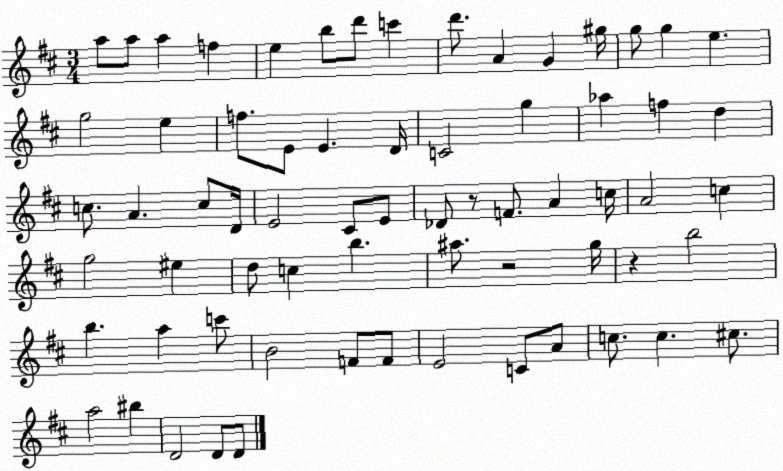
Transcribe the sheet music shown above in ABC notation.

X:1
T:
M:3/4
L:1/8
K:D
a a a2 =f2 | e2 b d' =c'2 | d'3/2 A2 G2 ^g/2 | g g2 e3 |
g4 e2 | =f3/2 E E3 D/2 | =C4 g2 | _a2 =f2 d2 |
=c3/2 A3 =c D/2 | E4 C E | _D z =F3/2 A2 =c/2 | A4 =c2 |
g4 ^e2 | d =c2 b3 | ^a3/2 z4 g/2 | z2 b4 |
b3 a2 =c' | B4 =F =F | E4 =C A | =c3/2 =c3 ^c3/2 |
a4 ^b2 | D4 D D |]